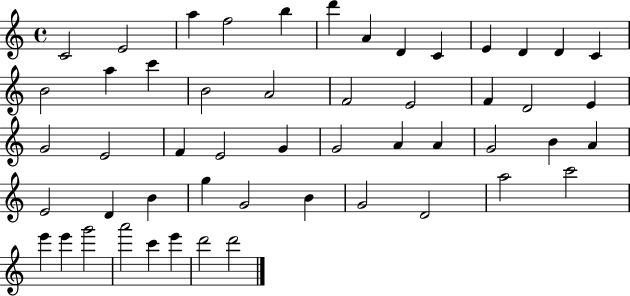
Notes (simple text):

C4/h E4/h A5/q F5/h B5/q D6/q A4/q D4/q C4/q E4/q D4/q D4/q C4/q B4/h A5/q C6/q B4/h A4/h F4/h E4/h F4/q D4/h E4/q G4/h E4/h F4/q E4/h G4/q G4/h A4/q A4/q G4/h B4/q A4/q E4/h D4/q B4/q G5/q G4/h B4/q G4/h D4/h A5/h C6/h E6/q E6/q G6/h A6/h C6/q E6/q D6/h D6/h